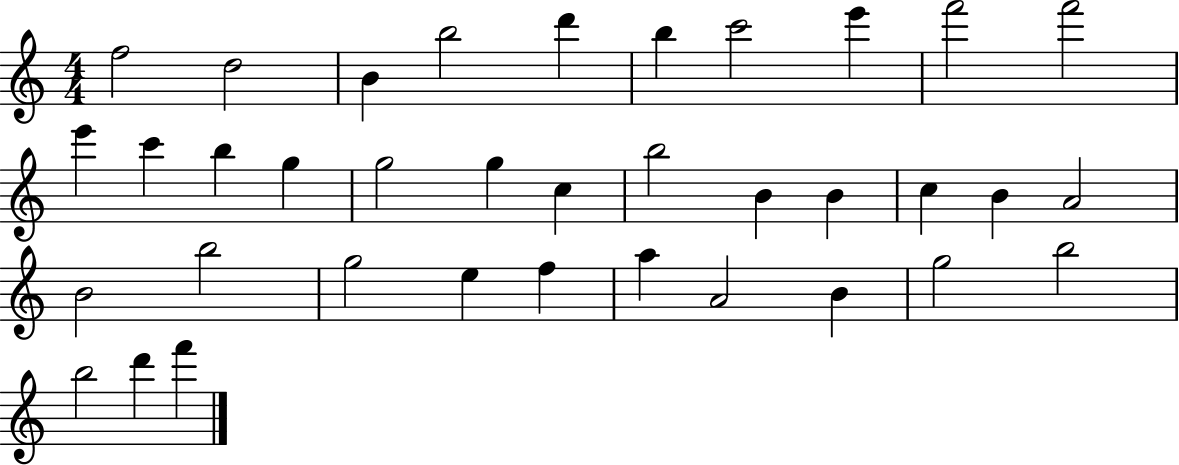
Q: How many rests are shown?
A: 0